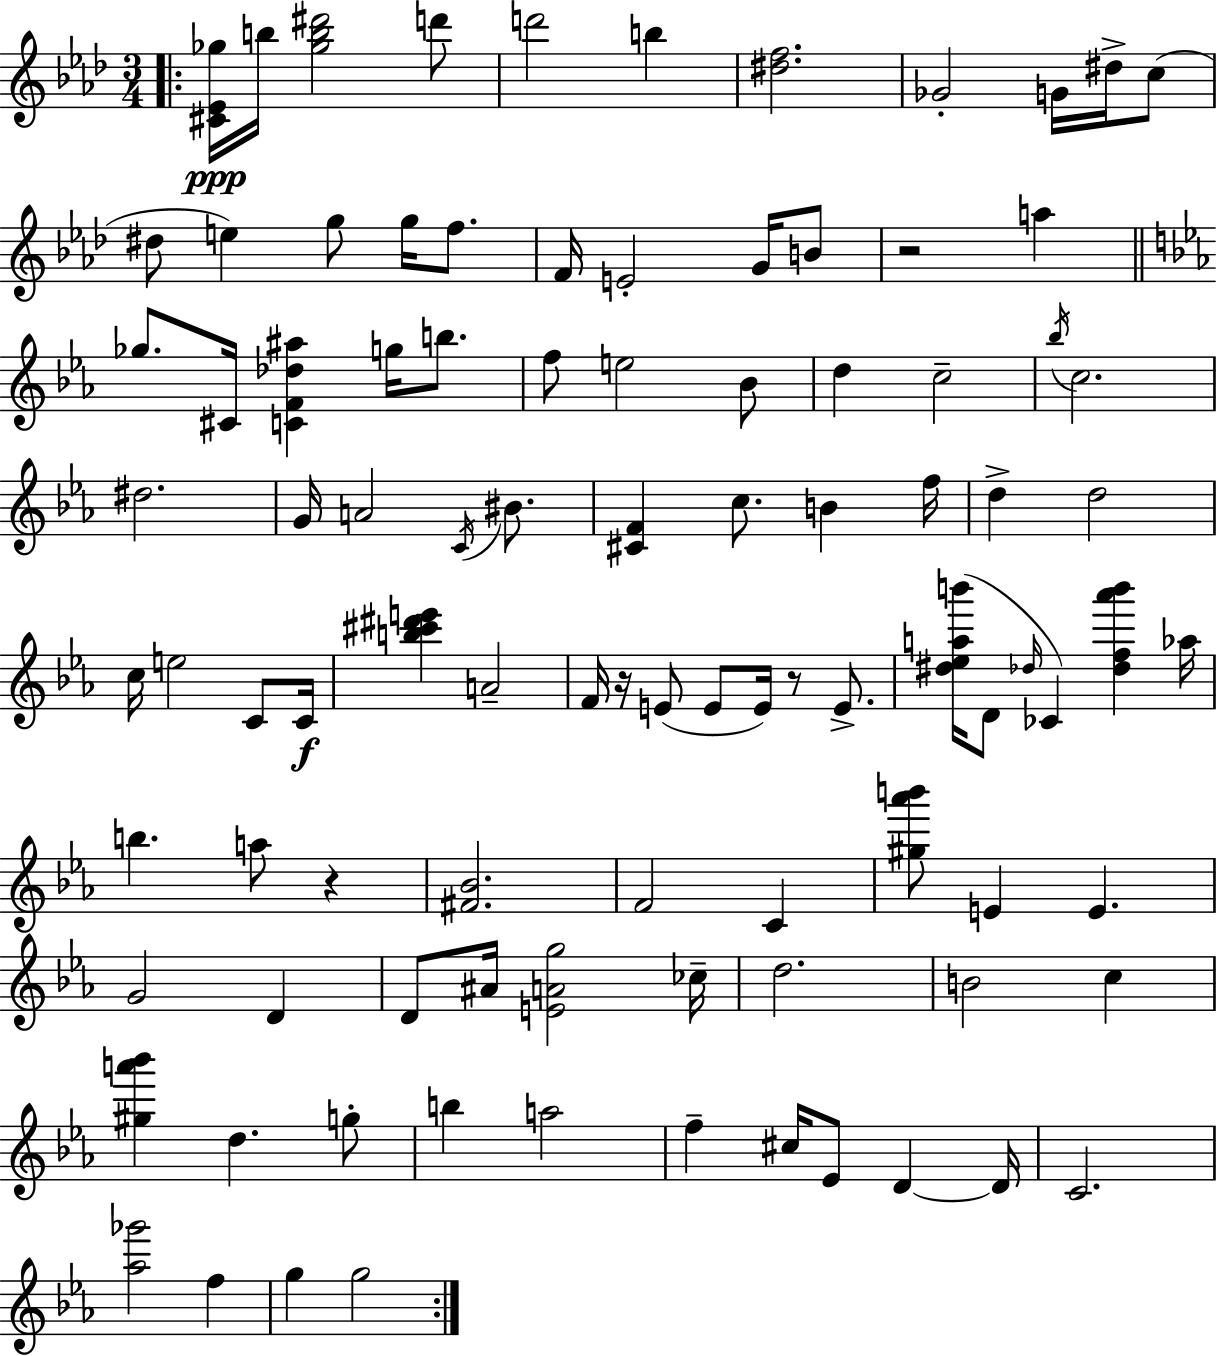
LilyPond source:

{
  \clef treble
  \numericTimeSignature
  \time 3/4
  \key f \minor
  \repeat volta 2 { \bar ".|:" <cis' ees' ges''>16\ppp b''16 <ges'' b'' dis'''>2 d'''8 | d'''2 b''4 | <dis'' f''>2. | ges'2-. g'16 dis''16-> c''8( | \break dis''8 e''4) g''8 g''16 f''8. | f'16 e'2-. g'16 b'8 | r2 a''4 | \bar "||" \break \key ees \major ges''8. cis'16 <c' f' des'' ais''>4 g''16 b''8. | f''8 e''2 bes'8 | d''4 c''2-- | \acciaccatura { bes''16 } c''2. | \break dis''2. | g'16 a'2 \acciaccatura { c'16 } bis'8. | <cis' f'>4 c''8. b'4 f''16 | d''4-> d''2 | \break c''16 e''2 c'8 c'16\f | <b'' cis''' dis''' e'''>4 a'2-- | f'16 r16 e'8( e'8 e'16) r8 e'8.-> | <dis'' ees'' a'' b'''>16( d'8 \grace { des''16 } ces'4) <des'' f'' aes''' b'''>4 aes''16 | \break b''4. a''8 r4 | <fis' bes'>2. | f'2 c'4 | <gis'' aes''' b'''>8 e'4 e'4. | \break g'2 d'4 | d'8 ais'16 <e' a' g''>2 ces''16-- | d''2. | b'2 c''4 | \break <gis'' a''' bes'''>4 d''4. g''8-. | b''4 a''2 | f''4-- cis''16 ees'8 d'4~ d'16 | c'2. | \break <aes'' ges'''>2 f''4 | g''4 g''2 | }
}